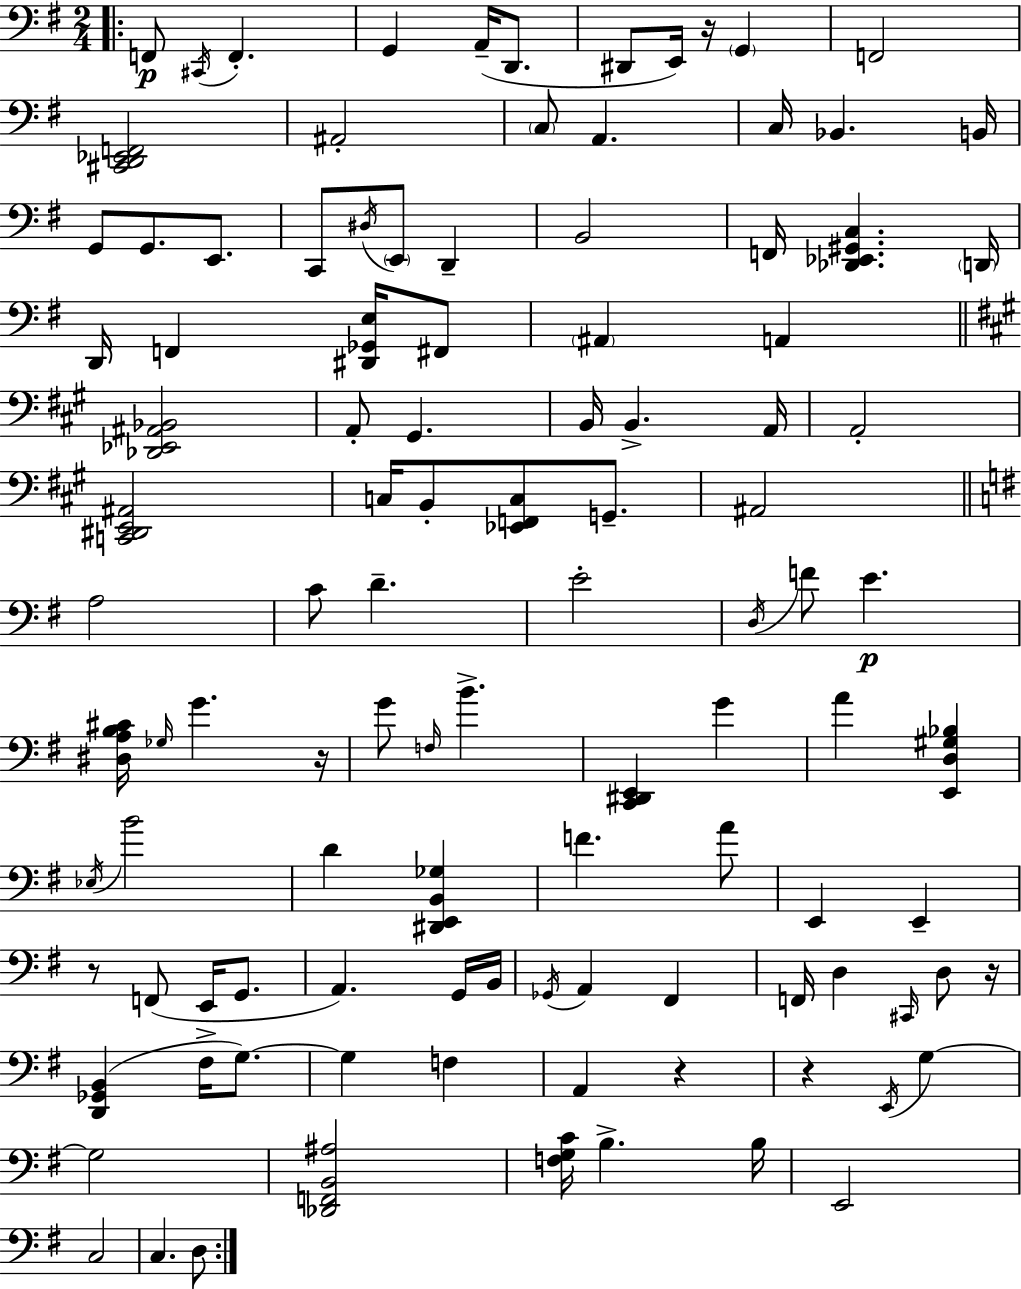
F2/e {C#2/s} F2/q. G2/q A2/s D2/e. D#2/e E2/s R/s G2/q F2/h [C#2,D2,Eb2,F2]/h A#2/h C3/e A2/q. C3/s Bb2/q. B2/s G2/e G2/e. E2/e. C2/e {D#3/s} E2/e D2/q B2/h F2/s [Db2,Eb2,G#2,C3]/q. D2/s D2/s F2/q [D#2,Gb2,E3]/s F#2/e A#2/q A2/q [Db2,Eb2,A#2,Bb2]/h A2/e G#2/q. B2/s B2/q. A2/s A2/h [C2,D#2,E2,A#2]/h C3/s B2/e [Eb2,F2,C3]/e G2/e. A#2/h A3/h C4/e D4/q. E4/h {D3/s} F4/e E4/q. [D#3,A3,B3,C#4]/s {Gb3/s} G4/q. R/s G4/e {F3/s} B4/q. [C2,D#2,E2]/q G4/q A4/q [E2,D3,G#3,Bb3]/q {Eb3/s} B4/h D4/q [D#2,E2,B2,Gb3]/q F4/q. A4/e E2/q E2/q R/e F2/e E2/s G2/e. A2/q. G2/s B2/s {Gb2/s} A2/q F#2/q F2/s D3/q {C#2/s} D3/e R/s [D2,Gb2,B2]/q F#3/s G3/e. G3/q F3/q A2/q R/q R/q {E2/s} G3/q G3/h [Db2,F2,B2,A#3]/h [F3,G3,C4]/s B3/q. B3/s E2/h C3/h C3/q. D3/e